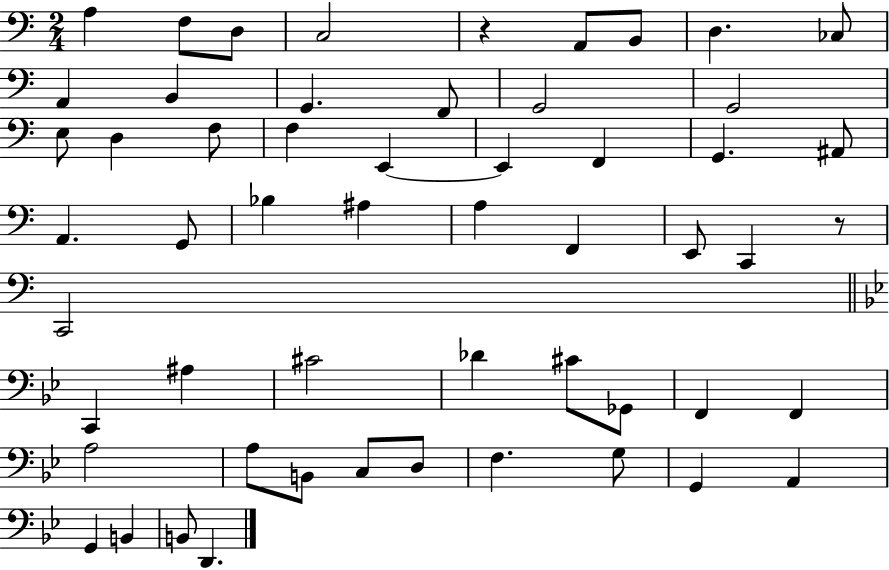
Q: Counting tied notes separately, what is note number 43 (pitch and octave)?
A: B2